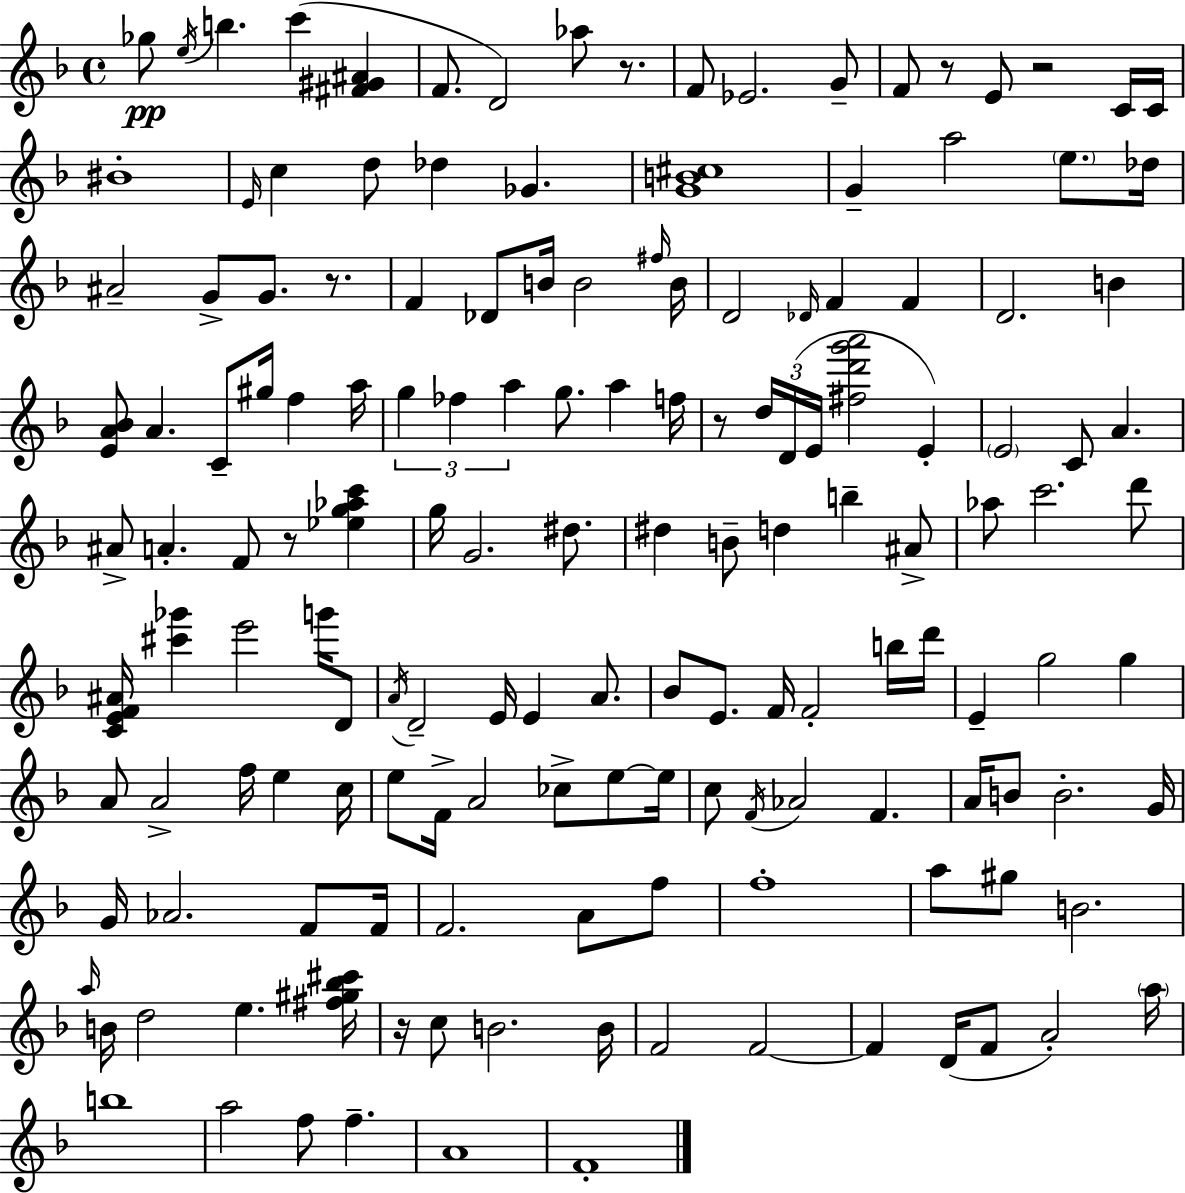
{
  \clef treble
  \time 4/4
  \defaultTimeSignature
  \key d \minor
  ges''8\pp \acciaccatura { e''16 } b''4. c'''4( <fis' gis' ais'>4 | f'8. d'2) aes''8 r8. | f'8 ees'2. g'8-- | f'8 r8 e'8 r2 c'16 c'16 | \break bis'1-. | \grace { e'16 } c''4 d''8 des''4 ges'4. | <g' b' cis''>1 | g'4-- a''2 \parenthesize e''8. des''16 | \break ais'2-- g'8-> g'8. r8. | f'4 des'8 b'16 b'2 \grace { fis''16 } b'16 | d'2 \grace { des'16 } f'4 f'4 | d'2. b'4 | \break <e' a' bes'>8 a'4. c'8-- gis''16 f''4 a''16 | \tuplet 3/2 { g''4 fes''4 a''4 } g''8. a''4 f''16 | r8 \tuplet 3/2 { d''16 d'16( e'16 } <fis'' d''' g''' a'''>2 e'4-.) | \parenthesize e'2 c'8 a'4. | \break ais'8-> a'4.-. f'8 r8 <ees'' g'' aes'' c'''>4 | g''16 g'2. dis''8. | dis''4 b'8-- d''4 b''4-- ais'8-> | aes''8 c'''2. d'''8 | \break <c' e' f' ais'>16 <cis''' ges'''>4 e'''2 g'''16 d'8 | \acciaccatura { a'16 } d'2-- e'16 e'4 a'8. | bes'8 e'8. f'16 f'2-. b''16 d'''16 | e'4-- g''2 g''4 | \break a'8 a'2-> f''16 e''4 c''16 | e''8 f'16-> a'2 ces''8-> e''8~ e''16 | c''8 \acciaccatura { f'16 } aes'2 f'4. | a'16 b'8 b'2.-. g'16 | \break g'16 aes'2. f'8 f'16 | f'2. a'8 f''8 | f''1-. | a''8 gis''8 b'2. | \break \grace { a''16 } b'16 d''2 e''4. <fis'' gis'' bes'' cis'''>16 | r16 c''8 b'2. b'16 | f'2 f'2~ | f'4 d'16( f'8 a'2-.) \parenthesize a''16 | \break b''1 | a''2 f''8 f''4.-- | a'1 | f'1-. | \break \bar "|."
}